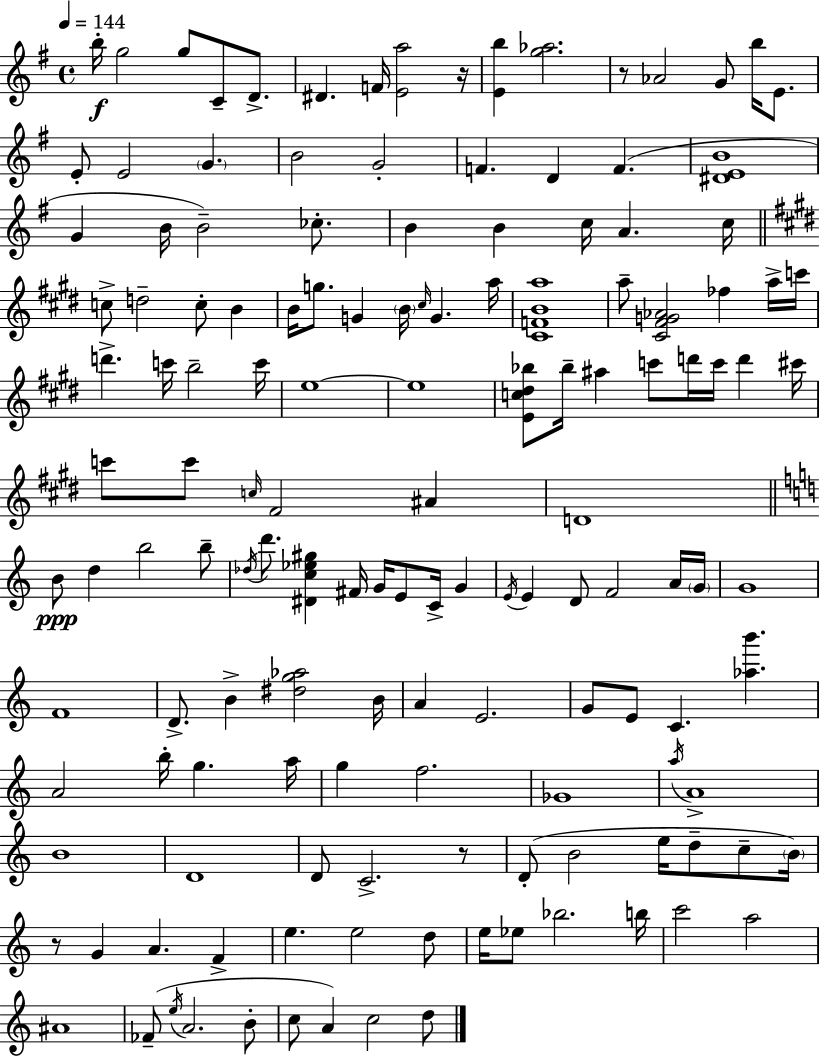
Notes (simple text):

B5/s G5/h G5/e C4/e D4/e. D#4/q. F4/s [E4,A5]/h R/s [E4,B5]/q [G5,Ab5]/h. R/e Ab4/h G4/e B5/s E4/e. E4/e E4/h G4/q. B4/h G4/h F4/q. D4/q F4/q. [D#4,E4,B4]/w G4/q B4/s B4/h Cb5/e. B4/q B4/q C5/s A4/q. C5/s C5/e D5/h C5/e B4/q B4/s G5/e. G4/q B4/s {C#5/s} G4/q. A5/s [C#4,F4,B4,A5]/w A5/e [C#4,F#4,G4,Ab4]/h Fb5/q A5/s C6/s D6/q. C6/s B5/h C6/s E5/w E5/w [E4,C5,D#5,Bb5]/e Bb5/s A#5/q C6/e D6/s C6/s D6/q C#6/s C6/e C6/e {C5/s} F#4/h A#4/q D4/w B4/e D5/q B5/h B5/e {Db5/s} D6/e. [D#4,C5,Eb5,G#5]/q F#4/s G4/s E4/e C4/s G4/q {E4/s} E4/q D4/e F4/h A4/s G4/s G4/w F4/w D4/e. B4/q [D#5,G5,Ab5]/h B4/s A4/q E4/h. G4/e E4/e C4/q. [Ab5,B6]/q. A4/h B5/s G5/q. A5/s G5/q F5/h. Gb4/w {A5/s} A4/w B4/w D4/w D4/e C4/h. R/e D4/e B4/h E5/s D5/e C5/e B4/s R/e G4/q A4/q. F4/q E5/q. E5/h D5/e E5/s Eb5/e Bb5/h. B5/s C6/h A5/h A#4/w Fb4/e {E5/s} A4/h. B4/e C5/e A4/q C5/h D5/e